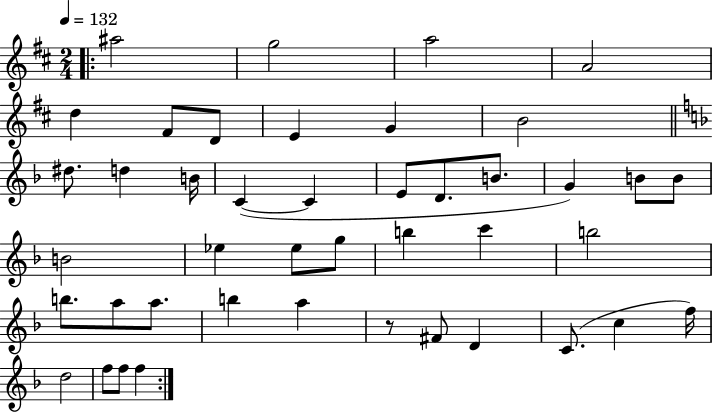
A#5/h G5/h A5/h A4/h D5/q F#4/e D4/e E4/q G4/q B4/h D#5/e. D5/q B4/s C4/q C4/q E4/e D4/e. B4/e. G4/q B4/e B4/e B4/h Eb5/q Eb5/e G5/e B5/q C6/q B5/h B5/e. A5/e A5/e. B5/q A5/q R/e F#4/e D4/q C4/e. C5/q F5/s D5/h F5/e F5/e F5/q